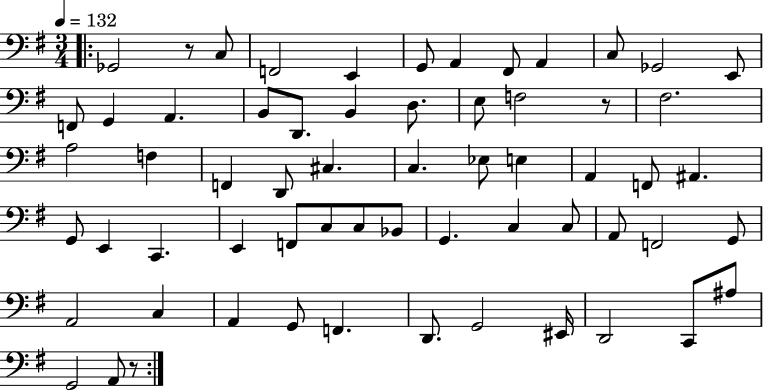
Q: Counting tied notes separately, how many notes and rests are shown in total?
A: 62